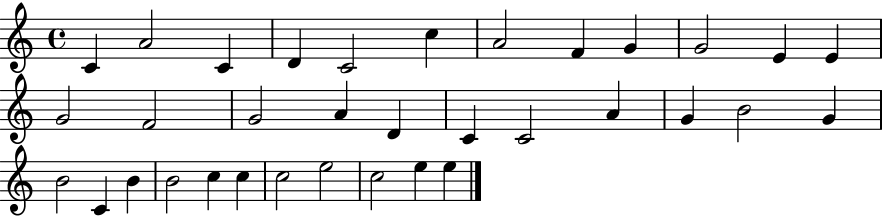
C4/q A4/h C4/q D4/q C4/h C5/q A4/h F4/q G4/q G4/h E4/q E4/q G4/h F4/h G4/h A4/q D4/q C4/q C4/h A4/q G4/q B4/h G4/q B4/h C4/q B4/q B4/h C5/q C5/q C5/h E5/h C5/h E5/q E5/q